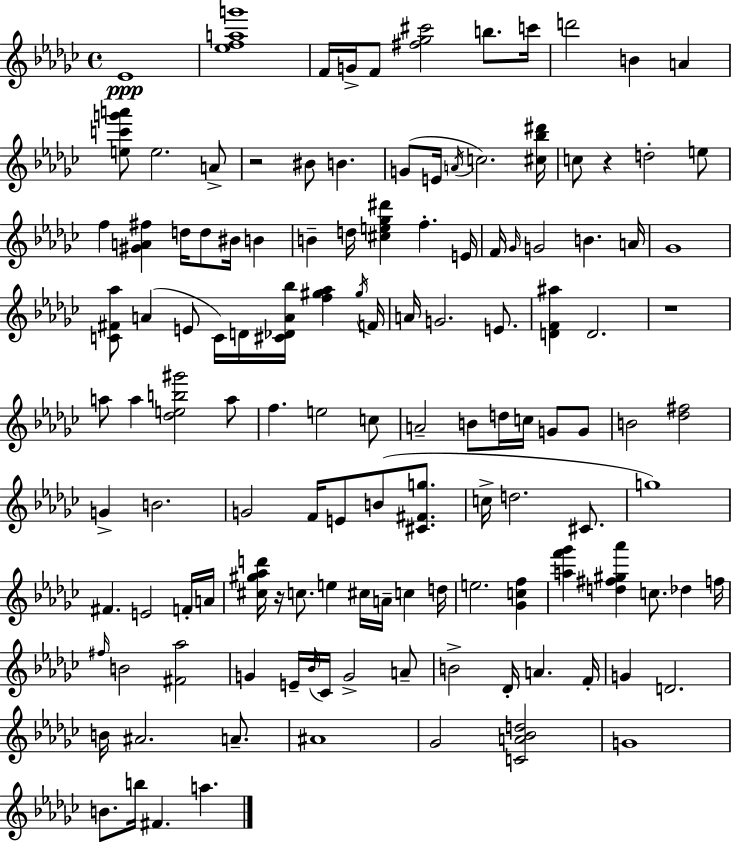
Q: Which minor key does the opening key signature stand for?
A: Eb minor